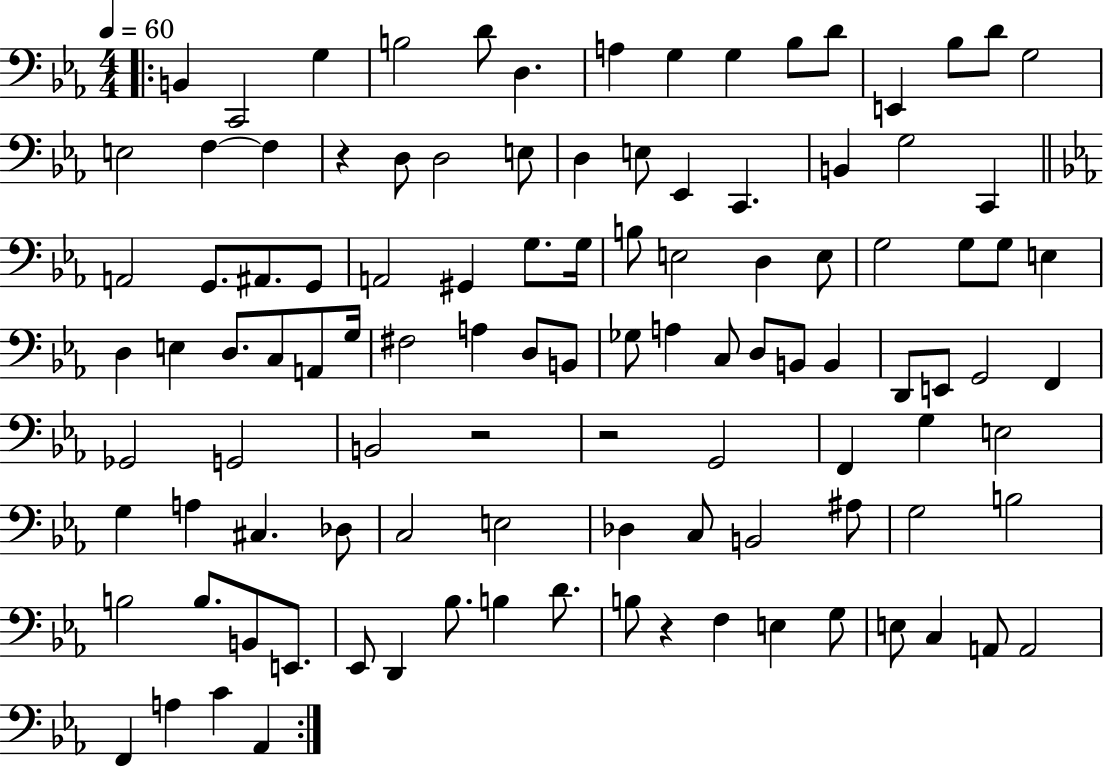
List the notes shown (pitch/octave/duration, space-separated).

B2/q C2/h G3/q B3/h D4/e D3/q. A3/q G3/q G3/q Bb3/e D4/e E2/q Bb3/e D4/e G3/h E3/h F3/q F3/q R/q D3/e D3/h E3/e D3/q E3/e Eb2/q C2/q. B2/q G3/h C2/q A2/h G2/e. A#2/e. G2/e A2/h G#2/q G3/e. G3/s B3/e E3/h D3/q E3/e G3/h G3/e G3/e E3/q D3/q E3/q D3/e. C3/e A2/e G3/s F#3/h A3/q D3/e B2/e Gb3/e A3/q C3/e D3/e B2/e B2/q D2/e E2/e G2/h F2/q Gb2/h G2/h B2/h R/h R/h G2/h F2/q G3/q E3/h G3/q A3/q C#3/q. Db3/e C3/h E3/h Db3/q C3/e B2/h A#3/e G3/h B3/h B3/h B3/e. B2/e E2/e. Eb2/e D2/q Bb3/e. B3/q D4/e. B3/e R/q F3/q E3/q G3/e E3/e C3/q A2/e A2/h F2/q A3/q C4/q Ab2/q